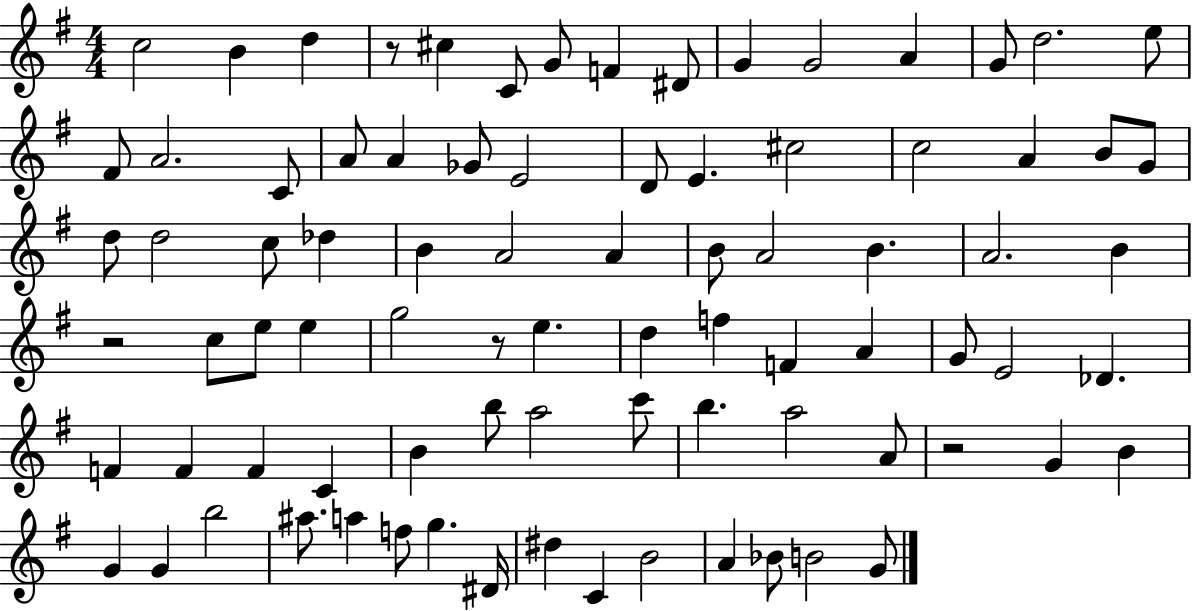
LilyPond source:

{
  \clef treble
  \numericTimeSignature
  \time 4/4
  \key g \major
  c''2 b'4 d''4 | r8 cis''4 c'8 g'8 f'4 dis'8 | g'4 g'2 a'4 | g'8 d''2. e''8 | \break fis'8 a'2. c'8 | a'8 a'4 ges'8 e'2 | d'8 e'4. cis''2 | c''2 a'4 b'8 g'8 | \break d''8 d''2 c''8 des''4 | b'4 a'2 a'4 | b'8 a'2 b'4. | a'2. b'4 | \break r2 c''8 e''8 e''4 | g''2 r8 e''4. | d''4 f''4 f'4 a'4 | g'8 e'2 des'4. | \break f'4 f'4 f'4 c'4 | b'4 b''8 a''2 c'''8 | b''4. a''2 a'8 | r2 g'4 b'4 | \break g'4 g'4 b''2 | ais''8. a''4 f''8 g''4. dis'16 | dis''4 c'4 b'2 | a'4 bes'8 b'2 g'8 | \break \bar "|."
}